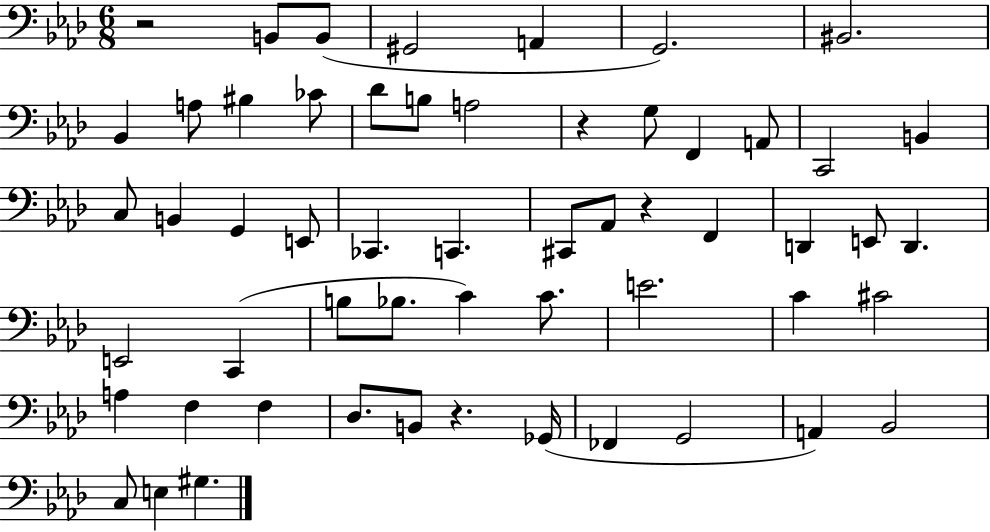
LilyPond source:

{
  \clef bass
  \numericTimeSignature
  \time 6/8
  \key aes \major
  r2 b,8 b,8( | gis,2 a,4 | g,2.) | bis,2. | \break bes,4 a8 bis4 ces'8 | des'8 b8 a2 | r4 g8 f,4 a,8 | c,2 b,4 | \break c8 b,4 g,4 e,8 | ces,4. c,4. | cis,8 aes,8 r4 f,4 | d,4 e,8 d,4. | \break e,2 c,4( | b8 bes8. c'4) c'8. | e'2. | c'4 cis'2 | \break a4 f4 f4 | des8. b,8 r4. ges,16( | fes,4 g,2 | a,4) bes,2 | \break c8 e4 gis4. | \bar "|."
}